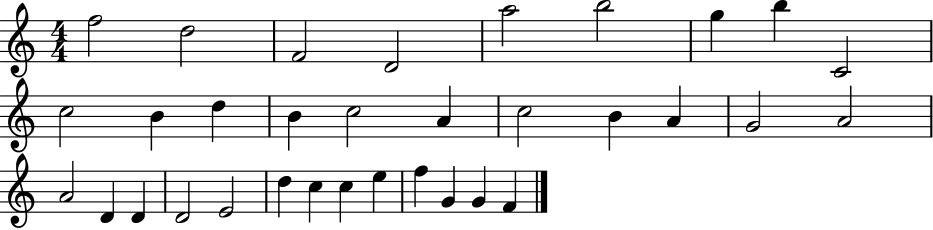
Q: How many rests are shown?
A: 0